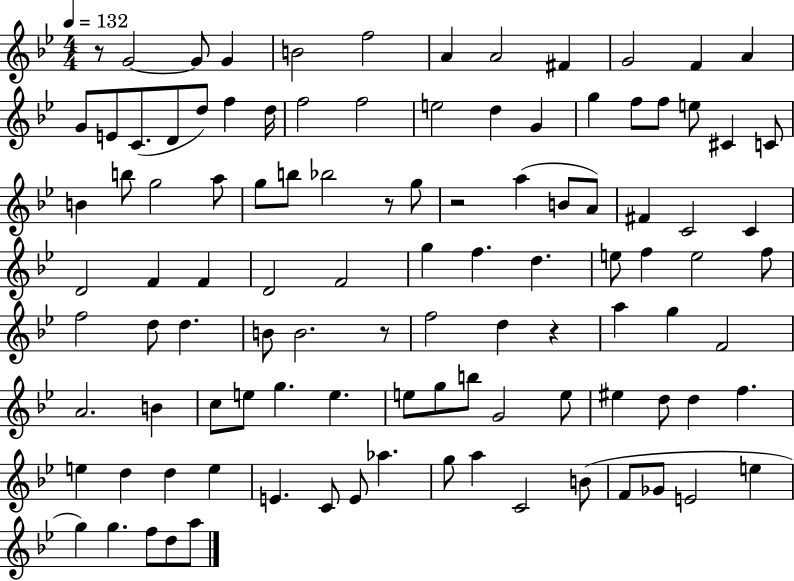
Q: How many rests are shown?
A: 5